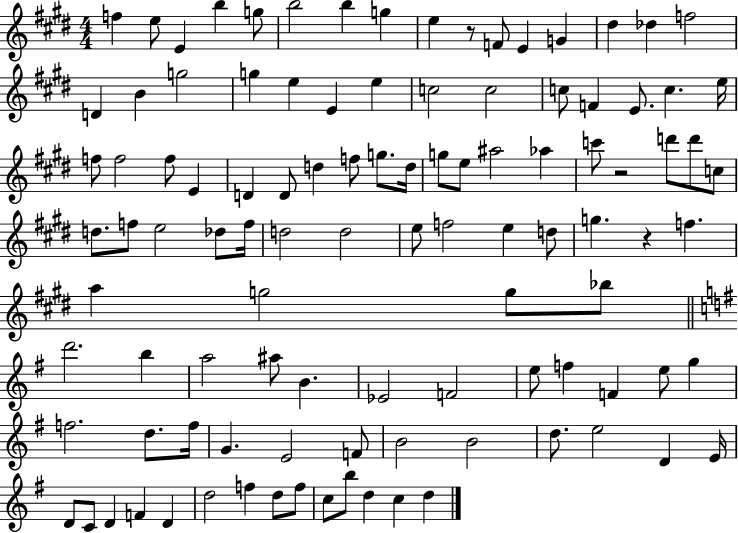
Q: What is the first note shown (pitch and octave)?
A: F5